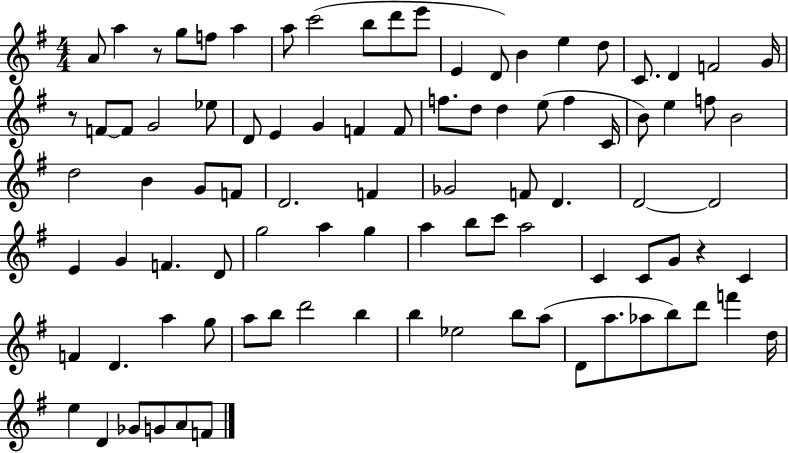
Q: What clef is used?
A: treble